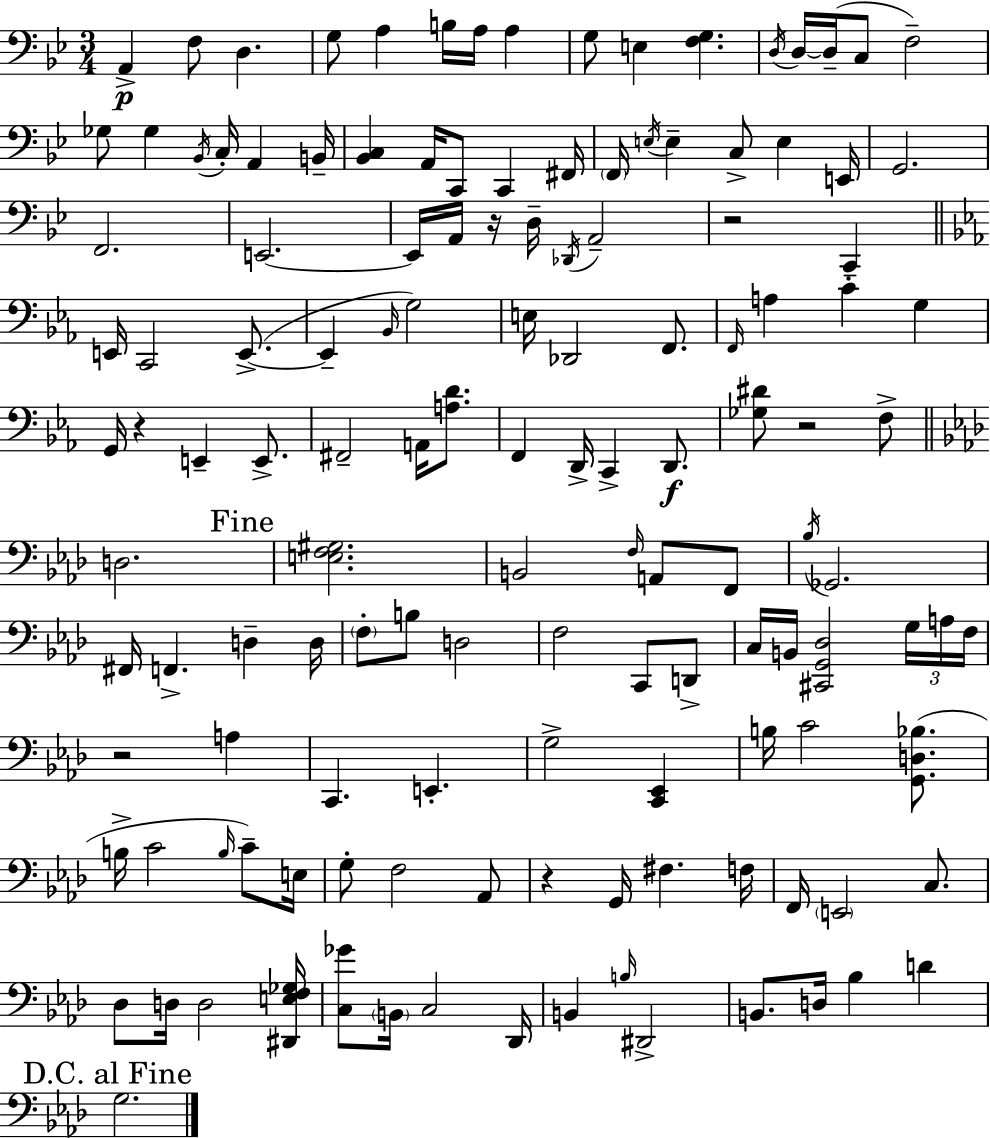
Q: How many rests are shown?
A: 6